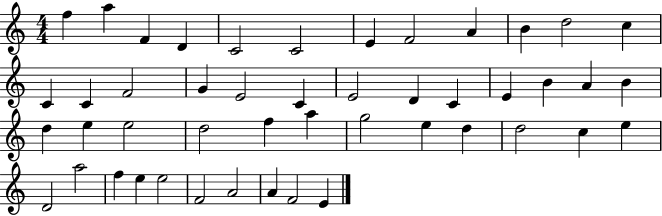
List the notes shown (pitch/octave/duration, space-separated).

F5/q A5/q F4/q D4/q C4/h C4/h E4/q F4/h A4/q B4/q D5/h C5/q C4/q C4/q F4/h G4/q E4/h C4/q E4/h D4/q C4/q E4/q B4/q A4/q B4/q D5/q E5/q E5/h D5/h F5/q A5/q G5/h E5/q D5/q D5/h C5/q E5/q D4/h A5/h F5/q E5/q E5/h F4/h A4/h A4/q F4/h E4/q